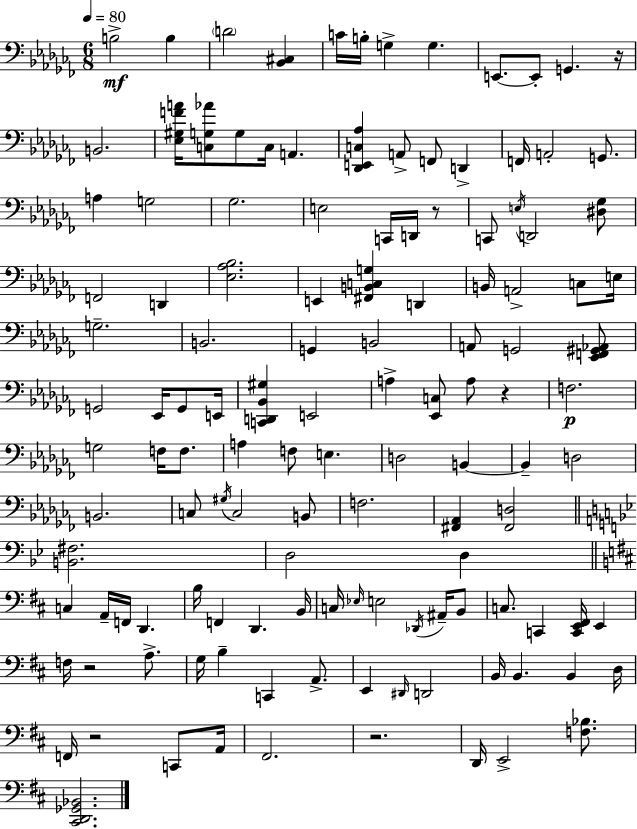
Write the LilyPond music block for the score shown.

{
  \clef bass
  \numericTimeSignature
  \time 6/8
  \key aes \minor
  \tempo 4 = 80
  b2->\mf b4 | \parenthesize d'2 <bes, cis>4 | c'16 b16-. g4-> g4. | e,8.~ e,8-. g,4. r16 | \break b,2. | <ees gis f' a'>16 <c g aes'>8 g8 c16 a,4. | <des, e, c aes>4 a,8-> f,8 d,4-> | f,16 a,2-. g,8. | \break a4 g2 | ges2. | e2 c,16 d,16 r8 | c,8 \acciaccatura { e16 } d,2 <dis ges>8 | \break f,2 d,4 | <ees aes bes>2. | e,4 <fis, b, c g>4 d,4 | b,16 a,2-> c8 e16 | \break g2.-- | b,2. | g,4 b,2 | a,8 g,2 <ees, f, gis, aes,>8 | \break g,2 ees,16 g,8 e,16 | <c, d, bes, gis>4 e,2 | a4-> <ees, c>8 a8 r4 | f2.\p | \break g2 f16 f8. | a4 f8 e4. | d2 b,4~ | b,4-- d2 | \break b,2. | c8 \acciaccatura { gis16 } c2 b,8 | f2. | <fis, aes,>4 <fis, d>2 | \break \bar "||" \break \key g \minor <b, fis>2. | d2 d4 | \bar "||" \break \key b \minor c4 a,16-- f,16 d,4. | b16 f,4 d,4. b,16 | c16 \grace { ees16 } e2 \acciaccatura { des,16 } ais,16-- b,8 | c8. c,4 <c, e, fis,>16 e,4 | \break f16 r2 a8.-> | g16 b4-- c,4 a,8.-> | e,4 \grace { dis,16 } d,2 | b,16 b,4. b,4 d16 | \break f,16 r2 c,8 a,16 | fis,2. | r2. | d,16 e,2-> <f bes>8. | \break <cis, d, ges, bes,>2. | \bar "|."
}